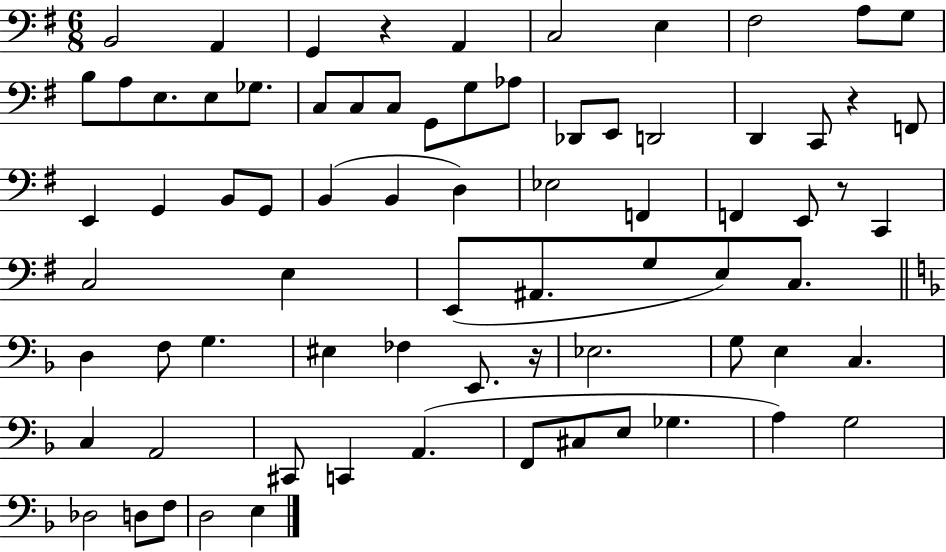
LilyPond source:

{
  \clef bass
  \numericTimeSignature
  \time 6/8
  \key g \major
  b,2 a,4 | g,4 r4 a,4 | c2 e4 | fis2 a8 g8 | \break b8 a8 e8. e8 ges8. | c8 c8 c8 g,8 g8 aes8 | des,8 e,8 d,2 | d,4 c,8 r4 f,8 | \break e,4 g,4 b,8 g,8 | b,4( b,4 d4) | ees2 f,4 | f,4 e,8 r8 c,4 | \break c2 e4 | e,8( ais,8. g8 e8) c8. | \bar "||" \break \key f \major d4 f8 g4. | eis4 fes4 e,8. r16 | ees2. | g8 e4 c4. | \break c4 a,2 | cis,8 c,4 a,4.( | f,8 cis8 e8 ges4. | a4) g2 | \break des2 d8 f8 | d2 e4 | \bar "|."
}